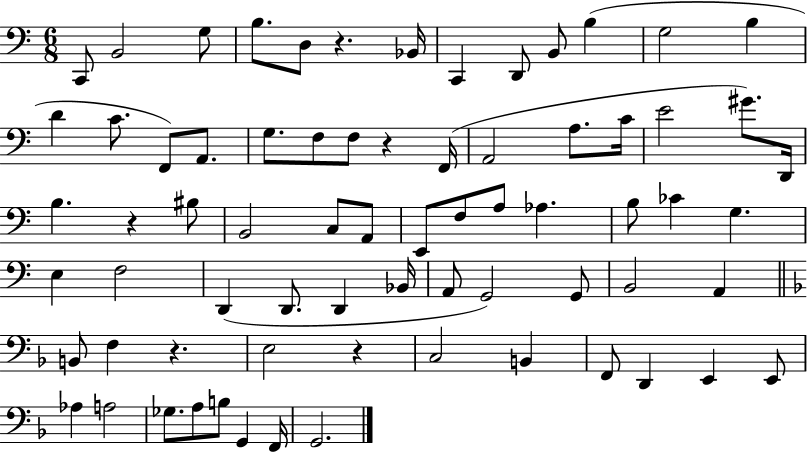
X:1
T:
M:6/8
L:1/8
K:C clef=bass
C,, B,,4 G, | B,3/2 D, z3 _B,,/2 | C,,2 D,, B,, (B,2 | G,4 B,2 |
D2 C3/2 F,,) A,,3/2 | G,3/2 F, F, z2 (F,,/2 | A,,4 A,3/2 C/2 | E4 ^G3/2) D,,/2 |
B,3 z2 ^B, | B,,4 C, A,, | E,, F, A, _A,3 | B, _C2 G,3 |
E,2 F,4 | (D,,2 D,,3/2 D,,2 _B,,/2 | A,, G,,4) G,, | B,,4 A,,2 ||
K:F clef=bass
=B,, F,2 z3 | E,4 z2 | C,4 =B,,2 | F,, D,,2 E,,2 E,, |
_A,2 =A,4 | _G,3/2 A, =B, =G,,2 F,,/2 | G,,6 |]